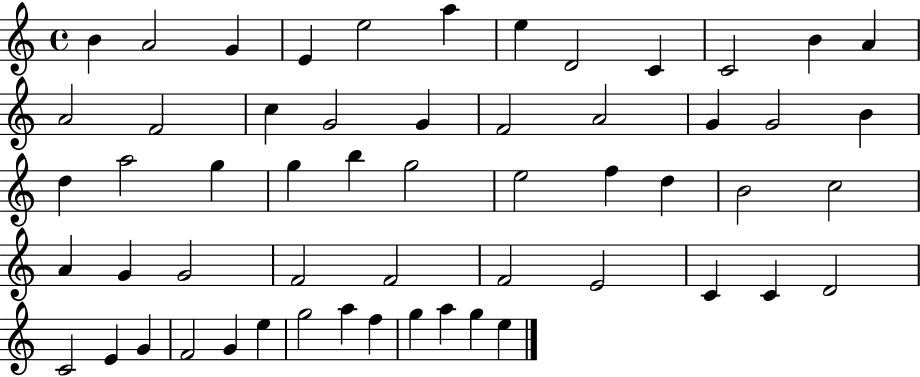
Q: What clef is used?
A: treble